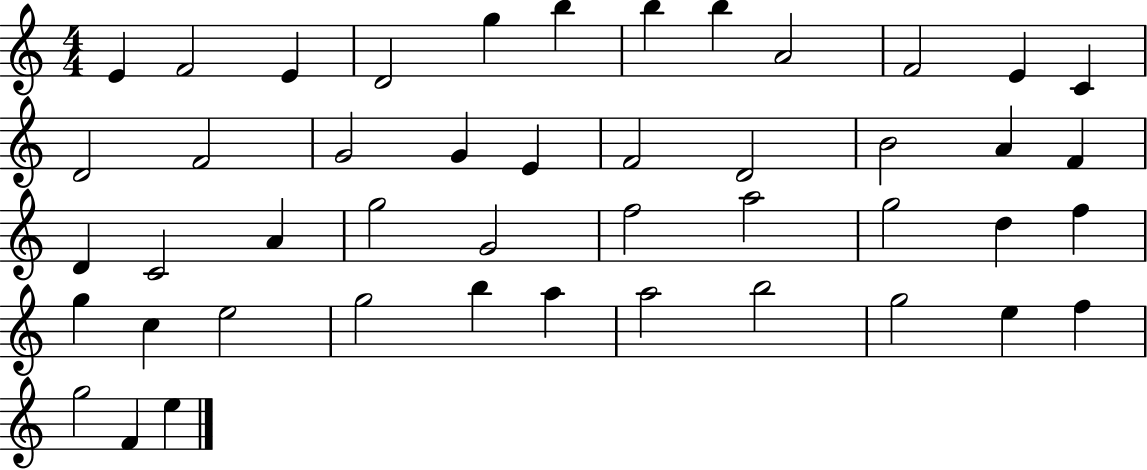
X:1
T:
M:4/4
L:1/8
K:C
E2 F4 E2 | D4 g2 b2 | b2 b2 A4 | F4 E2 C2 |
D4 F4 | G4 G2 E2 | F4 D4 | B4 A2 F2 |
D2 C4 A2 | g4 G4 | f4 a4 | g4 d2 f2 |
g2 c2 e4 | g4 b2 a2 | a4 b4 | g4 e2 f2 |
g4 F2 e2 |]